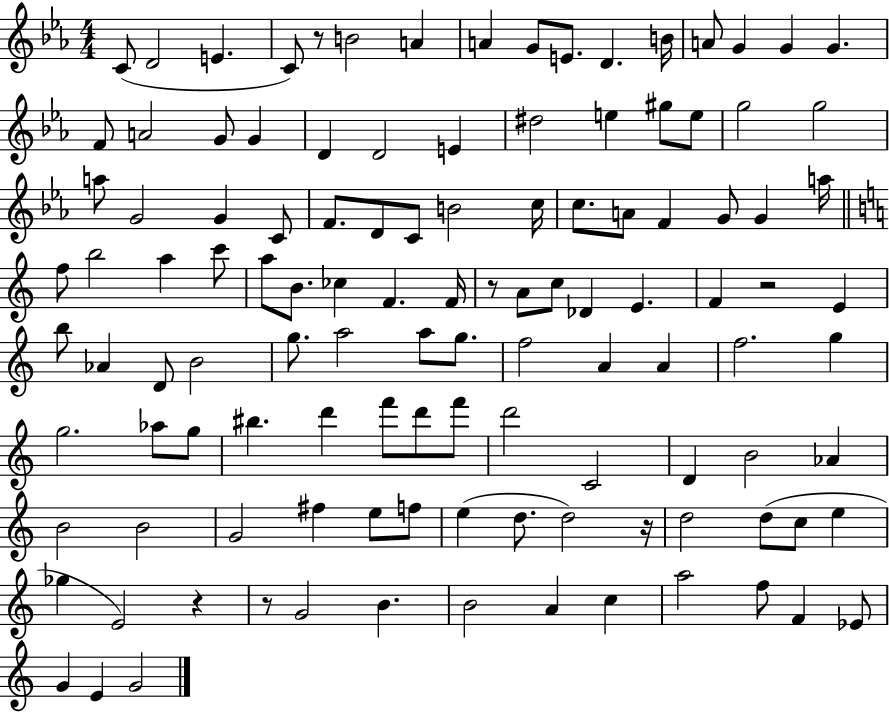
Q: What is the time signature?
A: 4/4